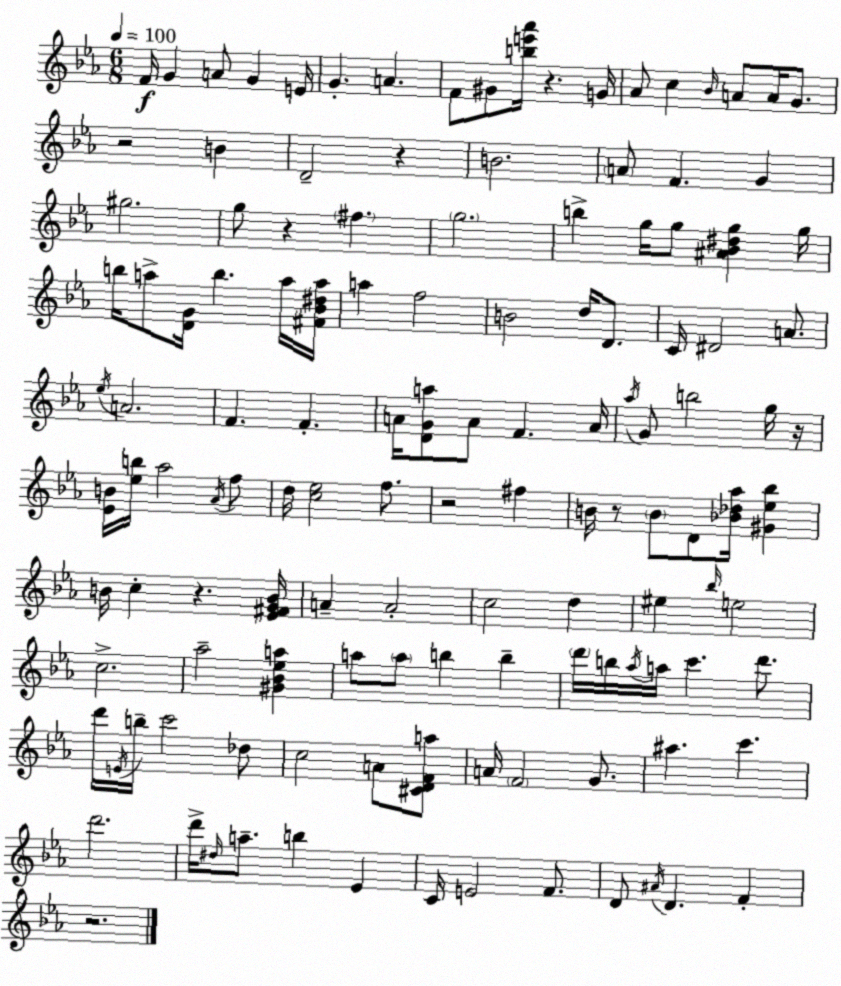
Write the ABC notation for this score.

X:1
T:
M:6/8
L:1/8
Q:1/4=100
K:Cm
!f!F/2 G2 =A G2 =E/2 | .G3 =A3 | F ^G [=b=e'a']/2 z3 =G/2 | A c2 {B/2} =A =A/2 G3/2 |
z4 =B2 | !tenuto!D4 z2 | =B6 | =A F3 G2 |
^g6 | g z2 ^f3 | g6 | !accent!=b2 g/2 g [^A_B^dg]2 g/2 |
=b/2 !accent!=a [DG]/2 =b3 =a/2 [^F_B^d=a]/2 | =a2 f4 | =B4 d/2 D3/2 | C/2 ^D4 =A3/2 |
{/e/2} =A6 | F3 .F3 | =A/2 [DG=a] =A F3 =A/2 | {/a/2} G =b4 g/2 z/2 |
[E=B]/2 [e=b]/2 a4 {/A/2} f | d/2 [ce]4 f3/2 | z4 ^f2 | =B/2 z =B D [_B_da]/2 [^Ge_b]2 |
=B/2 .c2 z3 [E^FG=B]/2 | !tenuto!=A2 .=A4 | c4 d2 | ^e2 {b/2} =e4 |
!accent!c6 | !tenuto!a4 [^GBe=a]2 | =a =a =b2 !tenuto!=b2 | d'/2 =b/2 {/a/2} =a/2 c'3 d'3/2 |
d'/2 {/=E/2} !tenuto!=b/2 c'4 _d | c4 =A [^CDF=a] | =A/2 F4 G3/2 | ^a3 c'3 |
d'6 | !accent!d'/2 {^d/2} !tenuto!=a3/2 =b2 E2 | C/2 =E4 F3/2 | D {/^A/2} D3 .F2 |
z6 |]